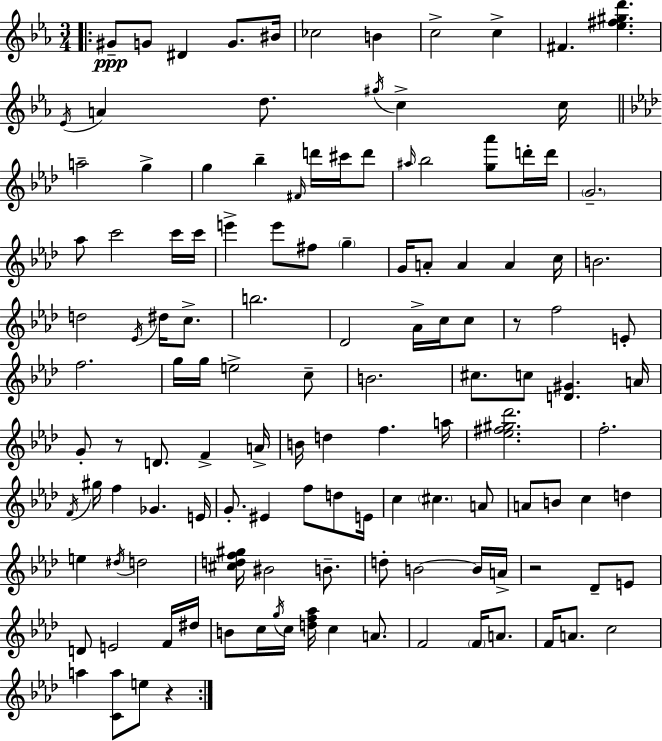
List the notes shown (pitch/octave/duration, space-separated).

G#4/e G4/e D#4/q G4/e. B#4/s Cb5/h B4/q C5/h C5/q F#4/q. [Eb5,F#5,G#5,D6]/q. {Eb4/s} A4/q D5/e. {G#5/s} C5/q C5/s A5/h G5/q G5/q Bb5/q {F#4/s} D6/s C#6/s D6/e {A#5/s} Bb5/h [G5,Ab6]/e D6/s D6/s G4/h. Ab5/e C6/h C6/s C6/s E6/q E6/e F#5/e G5/q G4/s A4/e A4/q A4/q C5/s B4/h. D5/h {Eb4/s} D#5/s C5/e. B5/h. Db4/h Ab4/s C5/s C5/e R/e F5/h E4/e F5/h. G5/s G5/s E5/h C5/e B4/h. C#5/e. C5/e [D4,G#4]/q. A4/s G4/e R/e D4/e. F4/q A4/s B4/s D5/q F5/q. A5/s [Eb5,F#5,G#5,Db6]/h. F5/h. {F4/s} G#5/s F5/q Gb4/q. E4/s G4/e. E#4/q F5/e D5/e E4/s C5/q C#5/q. A4/e A4/e B4/e C5/q D5/q E5/q {D#5/s} D5/h [C#5,D5,F5,G#5]/s B#4/h B4/e. D5/e B4/h B4/s A4/s R/h Db4/e E4/e D4/e E4/h F4/s D#5/s B4/e C5/s {G5/s} C5/s [D5,F5,Ab5]/s C5/q A4/e. F4/h F4/s A4/e. F4/s A4/e. C5/h A5/q [C4,A5]/e E5/e R/q